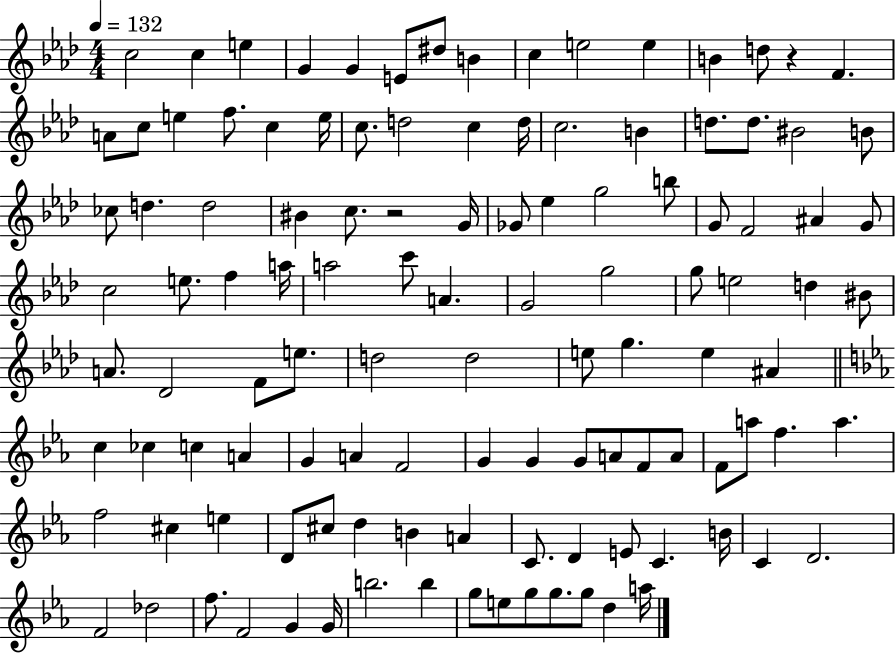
C5/h C5/q E5/q G4/q G4/q E4/e D#5/e B4/q C5/q E5/h E5/q B4/q D5/e R/q F4/q. A4/e C5/e E5/q F5/e. C5/q E5/s C5/e. D5/h C5/q D5/s C5/h. B4/q D5/e. D5/e. B#4/h B4/e Cb5/e D5/q. D5/h B#4/q C5/e. R/h G4/s Gb4/e Eb5/q G5/h B5/e G4/e F4/h A#4/q G4/e C5/h E5/e. F5/q A5/s A5/h C6/e A4/q. G4/h G5/h G5/e E5/h D5/q B#4/e A4/e. Db4/h F4/e E5/e. D5/h D5/h E5/e G5/q. E5/q A#4/q C5/q Cb5/q C5/q A4/q G4/q A4/q F4/h G4/q G4/q G4/e A4/e F4/e A4/e F4/e A5/e F5/q. A5/q. F5/h C#5/q E5/q D4/e C#5/e D5/q B4/q A4/q C4/e. D4/q E4/e C4/q. B4/s C4/q D4/h. F4/h Db5/h F5/e. F4/h G4/q G4/s B5/h. B5/q G5/e E5/e G5/e G5/e. G5/e D5/q A5/s